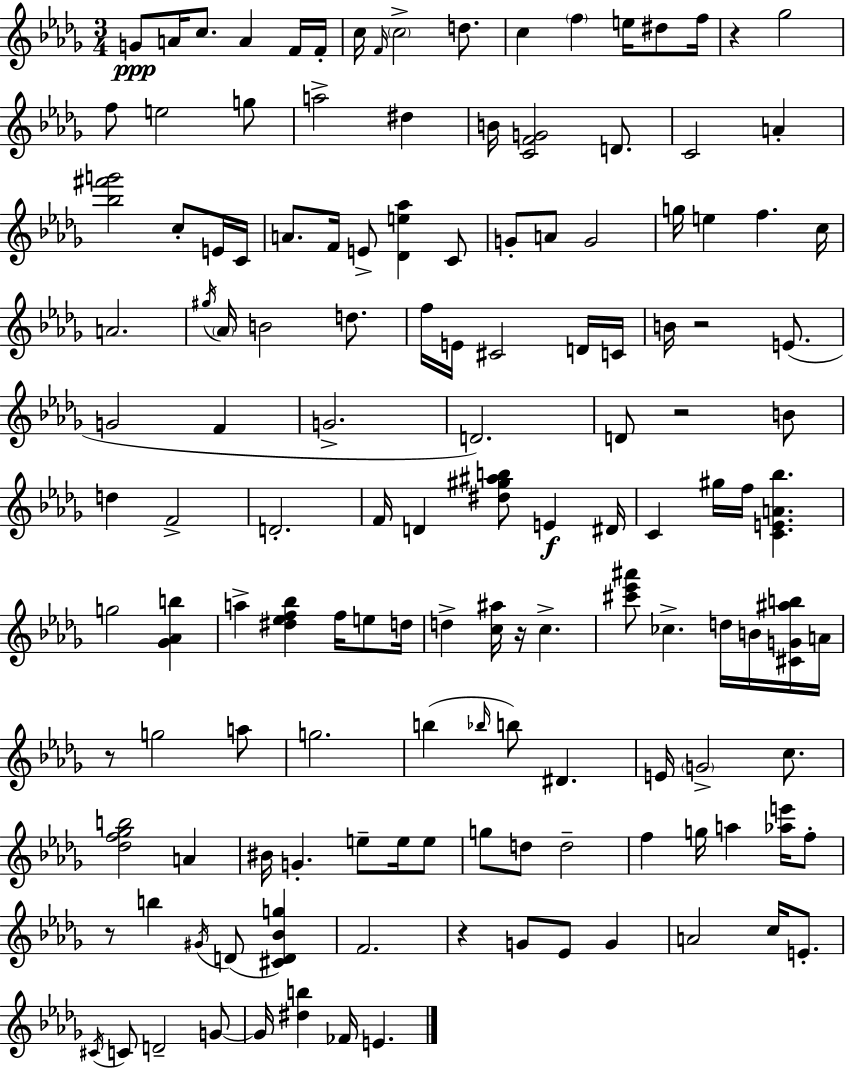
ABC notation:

X:1
T:
M:3/4
L:1/8
K:Bbm
!ppp!=G =A/2 c3/2 =A2 F/2 .F/2 | c/2 {F/2} !accent!c4 =d3/2 | c2 f2 =e/2 ^d f/2 | z2 g4 |
f =e4 =g | !accent!=a4 ^d2 | =B/2 [CF=G]4 =D3/2 | C4 .=A2 |
[b^f'=g']4 .c =E/2 C/2 | =A3/2 F/2 !accent!=E [D=e_a]2 C | .=G =A =G4 | =g/2 =e2 f3 c/2 |
=A6 | {/^g/2} A/2 =B4 =d3/2 | f/2 =E/2 ^C4 =D/2 =C/2 | =B/2 z4 (=E3/2 |
=G4 F2 | !accent!=G6 | =D6) | =D z4 =B |
=d2 !accent!F4 | .=D6 | F/2 =D2 [^d^g^a=b] !f!=E2 ^D/2 | C2 ^g/2 f/2 [C=E=Ab]3 |
=g4 [_GA=b]2 | !accent!=a2 [^defb]2 f/2 =e =d/2 | !accent!=d2 [c^a]/2 z/2 !accent!c3 | [^c'e'^a'] !accent!_c3 =d/2 =B/2 [^C=G^a=b]/2 =A/2 |
z =g4 =a | =g6 | (=b2 {_b/2} =b) ^D3 | =E/2 !accent!=G4 c3/2 |
[dfg=b]4 =A2 | ^B/2 .=G3 !tenuto!=e =e/2 =e | =g =d !tenuto!=d4 | f2 =g/2 =a2 [_a=e']/2 .f |
z =b2 {/^G/2} (=D [^C=D_B=g]2) | F6 | z2 =G E =G2 | =A4 c/2 .=E3/2 |
{/^C/2} =C !tenuto!=D4 =G- | =G/2 [^d=b]2 _F/2 =E3 |]